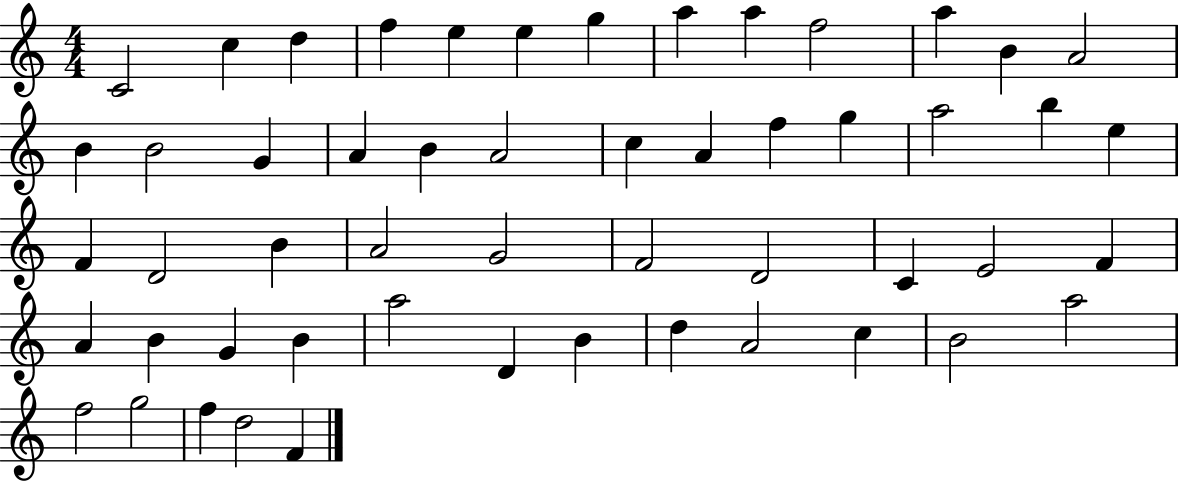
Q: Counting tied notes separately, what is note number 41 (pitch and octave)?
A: A5